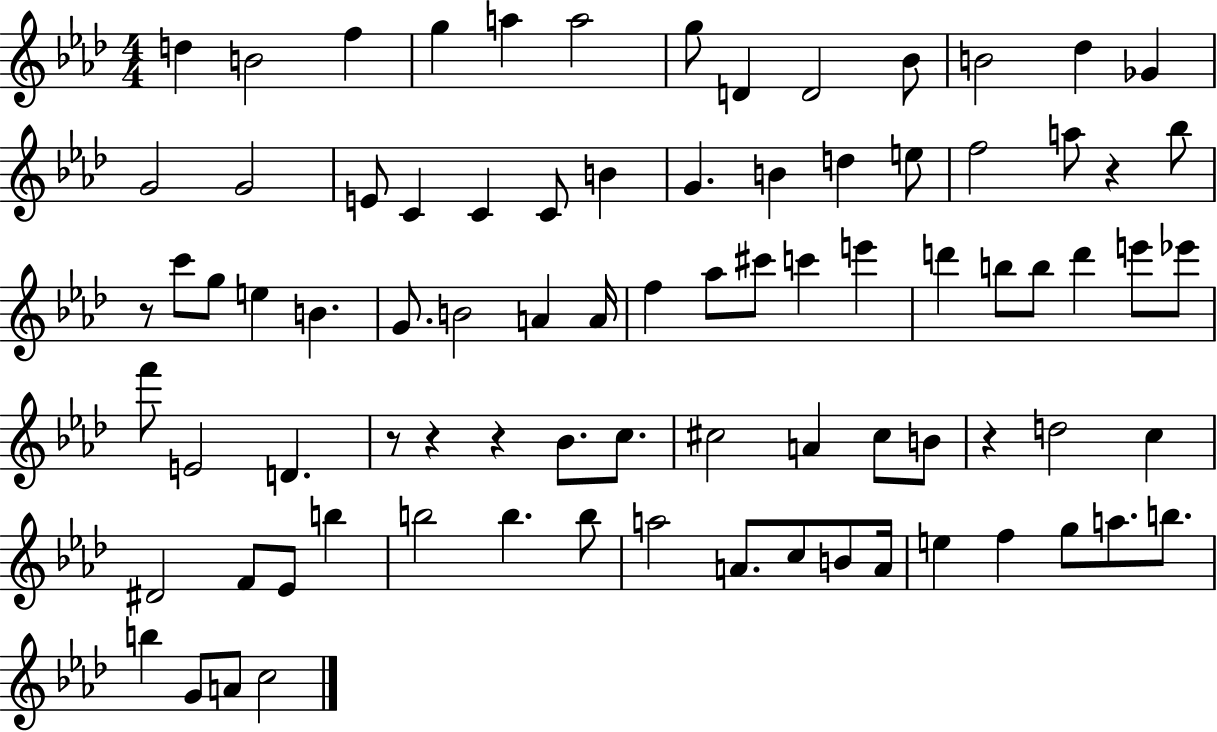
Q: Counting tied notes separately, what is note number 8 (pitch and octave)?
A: D4